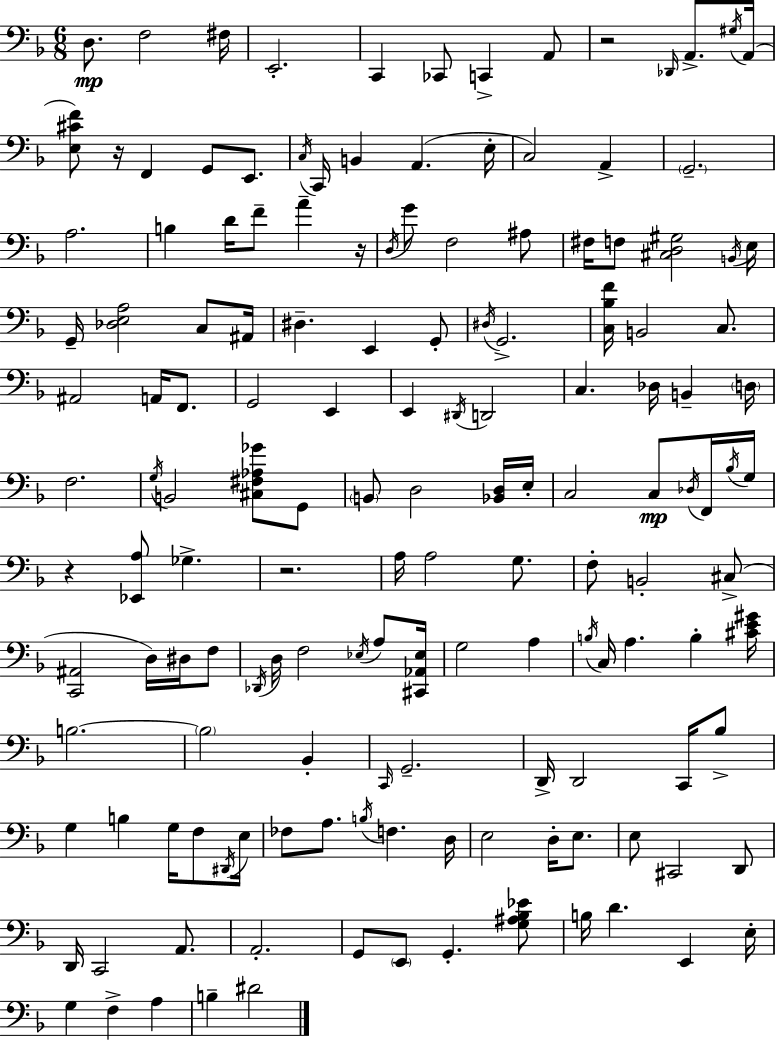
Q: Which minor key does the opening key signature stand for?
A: D minor